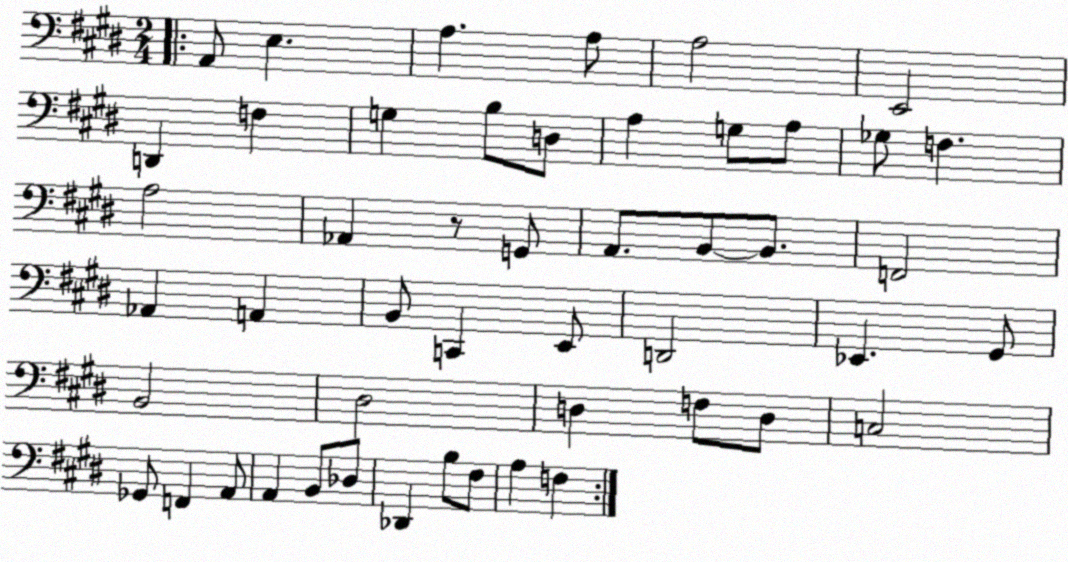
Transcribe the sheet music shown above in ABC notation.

X:1
T:
M:2/4
L:1/8
K:E clef=bass
|: A,, E,3 | A,3 A, | A,4 | E,,4 |
=D,,2 =F,2 | =G,2 B, =D, | A,2 =G, A, | _G, =F,3 |
A,4 | _A,,2 z =G,, | A,,3/2 B,,- B,,3/2 | =F,,4 |
_A,,2 =A,,2 | B,, =C,,2 E,, | =D,,4 | _E,,3 G,, |
B,,4 | D,4 | =D,2 =F, =D, | =C,4 |
_G,, =F,,2 A,, | A,,2 B,, _D, | _D,,2 B, F, | A,2 =F,2 :|